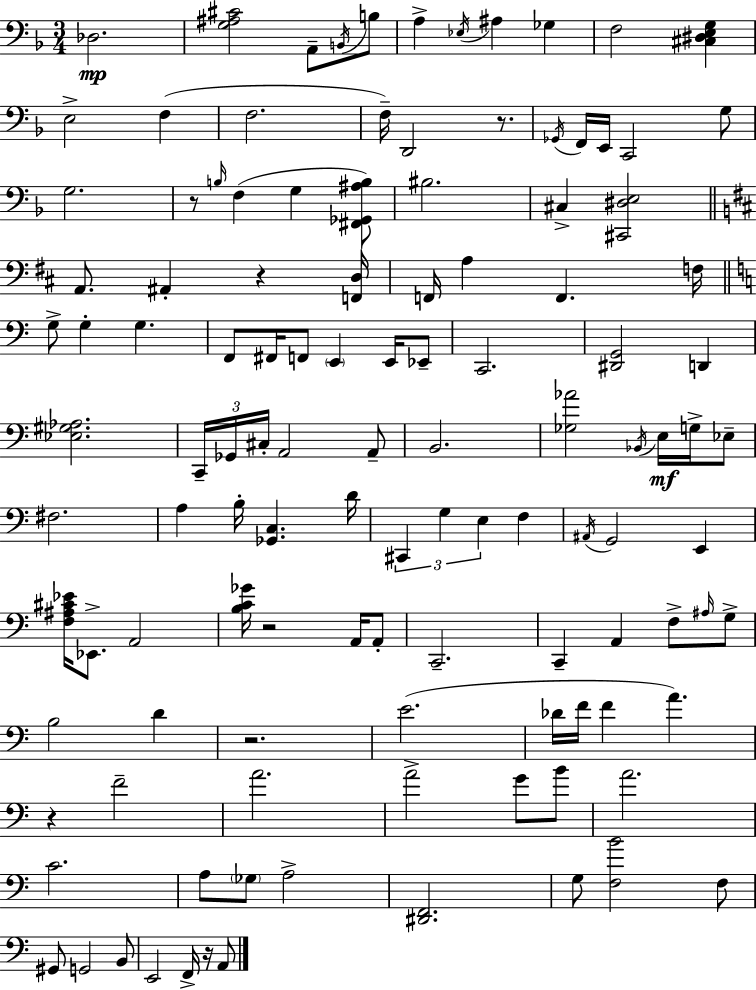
Db3/h. [G3,A#3,C#4]/h A2/e {B2/s} B3/e A3/q {Eb3/s} A#3/q Gb3/q F3/h [C#3,D#3,E3,G3]/q E3/h F3/q F3/h. F3/s D2/h R/e. {Gb2/s} F2/s E2/s C2/h G3/e G3/h. R/e {B3/s} F3/q G3/q [F#2,Gb2,A#3,B3]/e B#3/h. C#3/q [C#2,D#3,E3]/h A2/e. A#2/q R/q [F2,D3]/s F2/s A3/q F2/q. F3/s G3/e G3/q G3/q. F2/e F#2/s F2/e E2/q E2/s Eb2/e C2/h. [D#2,G2]/h D2/q [Eb3,G#3,Ab3]/h. 3(C2/s Gb2/s C#3/s) A2/h A2/e B2/h. [Gb3,Ab4]/h {Bb2/s} E3/s G3/s Eb3/e F#3/h. A3/q B3/s [Gb2,C3]/q. D4/s 3(C#2/q G3/q E3/q) F3/q {A#2/s} G2/h E2/q [F3,A#3,C#4,Eb4]/s Eb2/e. A2/h [B3,C4,Gb4]/s R/h A2/s A2/e C2/h. C2/q A2/q F3/e {A#3/s} G3/e B3/h D4/q R/h. E4/h. Db4/s F4/s F4/q A4/q. R/q F4/h A4/h. A4/h G4/e B4/e A4/h. C4/h. A3/e Gb3/e A3/h [D#2,F2]/h. G3/e [F3,B4]/h F3/e G#2/e G2/h B2/e E2/h F2/s R/s A2/e